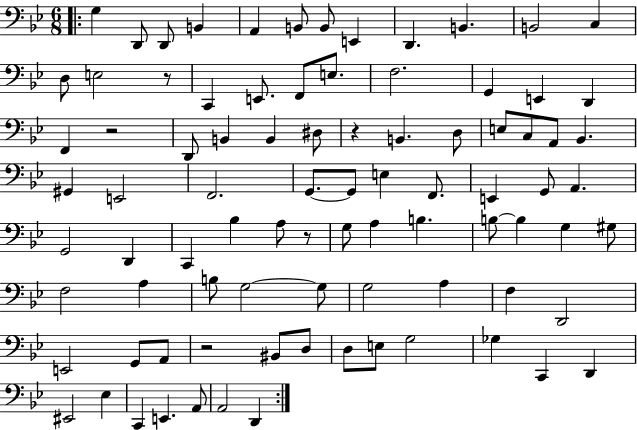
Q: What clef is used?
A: bass